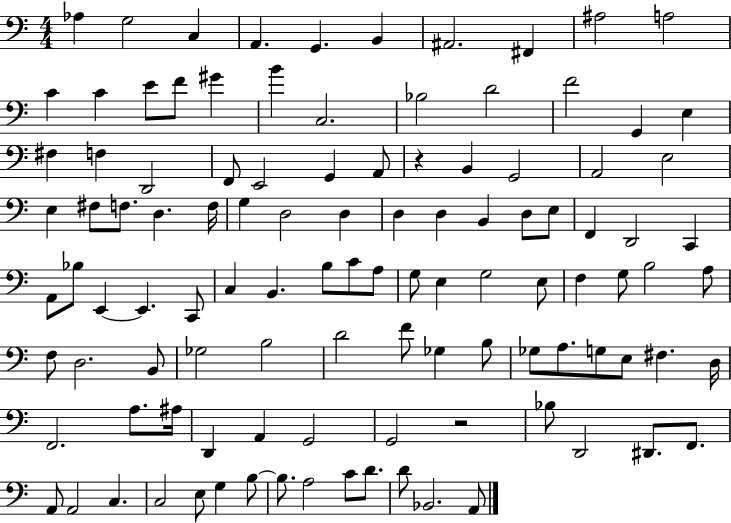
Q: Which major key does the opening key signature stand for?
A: C major